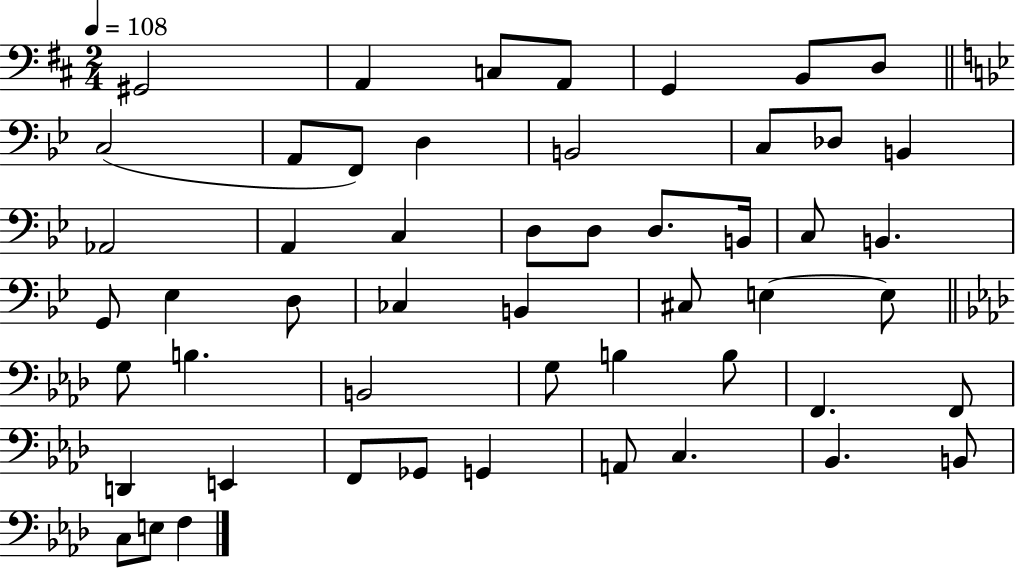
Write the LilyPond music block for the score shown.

{
  \clef bass
  \numericTimeSignature
  \time 2/4
  \key d \major
  \tempo 4 = 108
  gis,2 | a,4 c8 a,8 | g,4 b,8 d8 | \bar "||" \break \key bes \major c2( | a,8 f,8) d4 | b,2 | c8 des8 b,4 | \break aes,2 | a,4 c4 | d8 d8 d8. b,16 | c8 b,4. | \break g,8 ees4 d8 | ces4 b,4 | cis8 e4~ e8 | \bar "||" \break \key aes \major g8 b4. | b,2 | g8 b4 b8 | f,4. f,8 | \break d,4 e,4 | f,8 ges,8 g,4 | a,8 c4. | bes,4. b,8 | \break c8 e8 f4 | \bar "|."
}